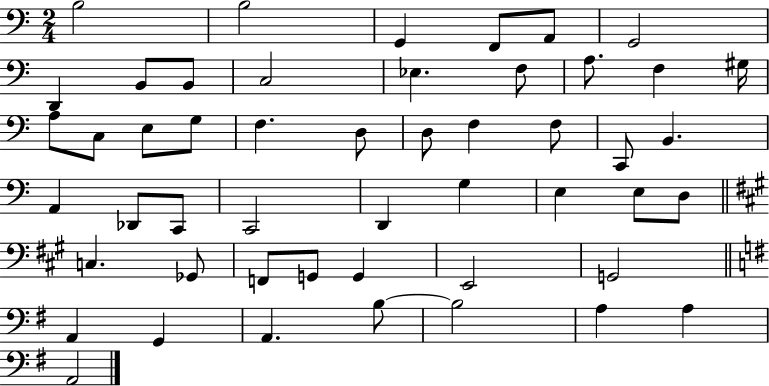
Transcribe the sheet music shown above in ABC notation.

X:1
T:
M:2/4
L:1/8
K:C clef=bass
B,4 | B,4 | G,,2 F,, A,, | G,,4 |
D,,2 B,, B,, | C,4 | _E,3 F, | A,3/2 F,2 ^G,/2 |
A, C, E, G, | F,3 D, | D, F,2 F, | C,, B,,3 |
A,,2 _D,, C,, | C,,4 | D,,2 G,2 | E,2 E, D, ||
K:A clef=bass
=C,3 _G,, | =F,, =G,, =G,,2 | E,,4 | =G,,4 ||
K:G clef=bass
A,,2 G,,2 | A,,3 B,- | B,4 | A,2 A,2 |
A,,4 |]